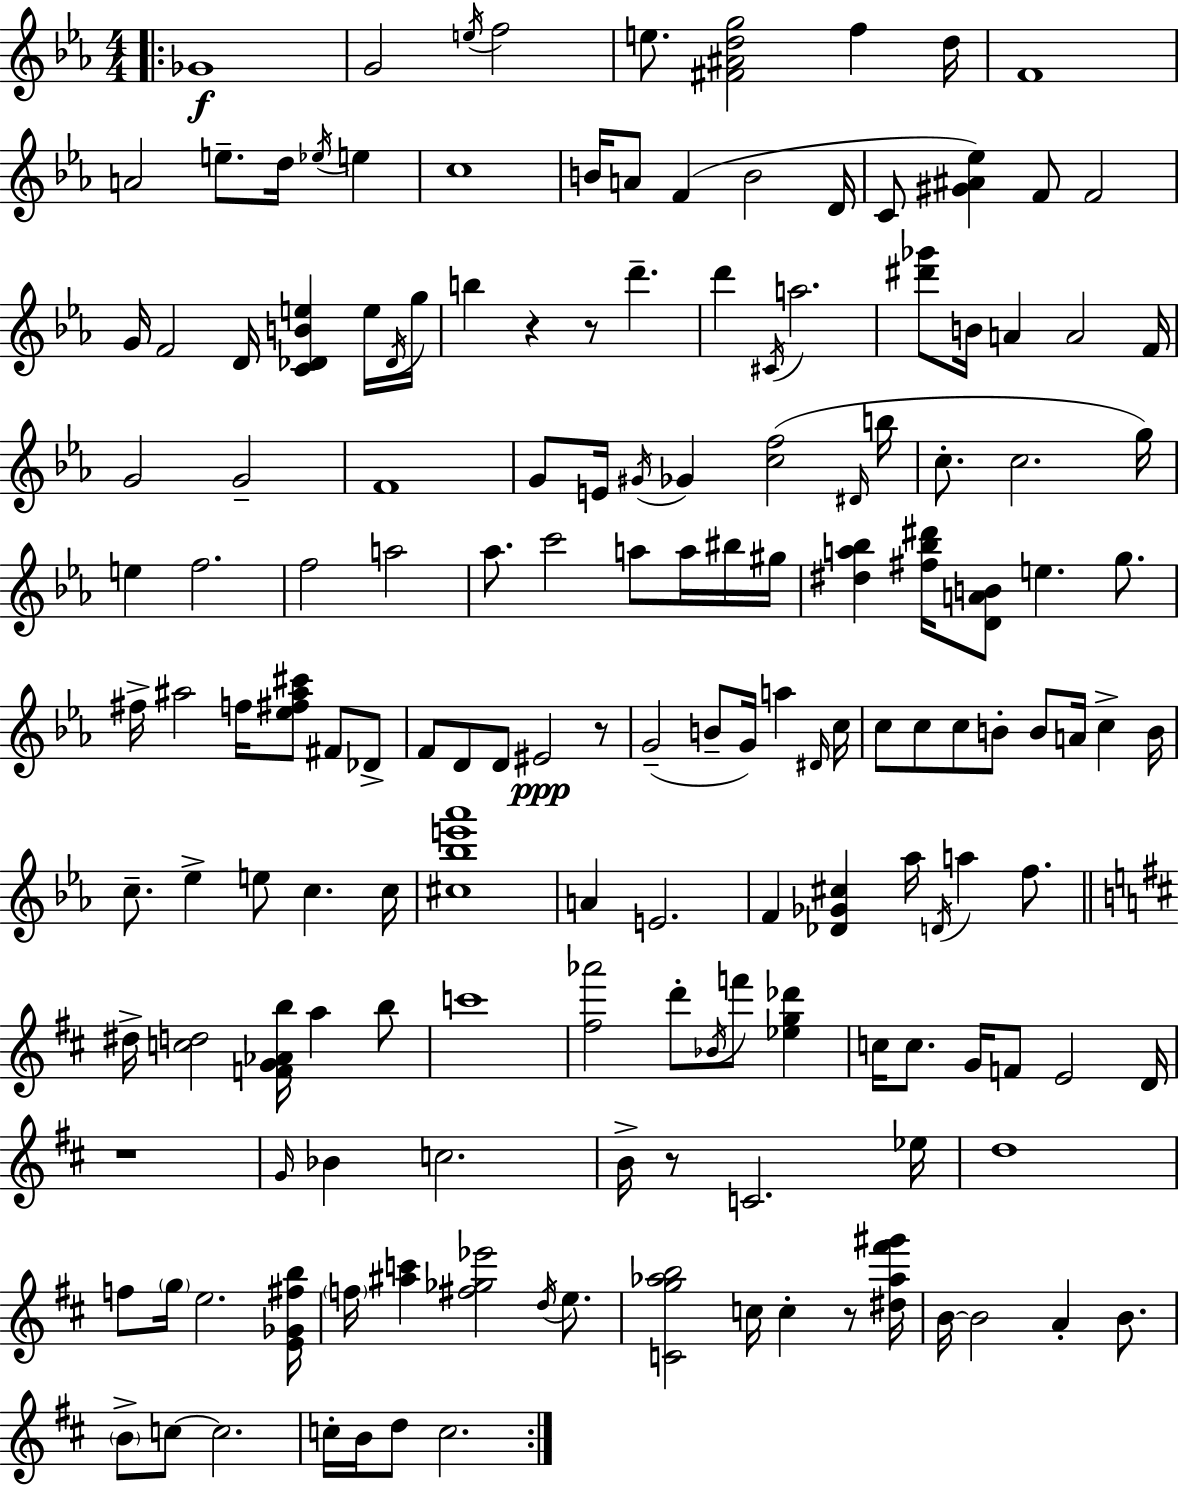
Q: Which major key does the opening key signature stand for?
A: Eb major